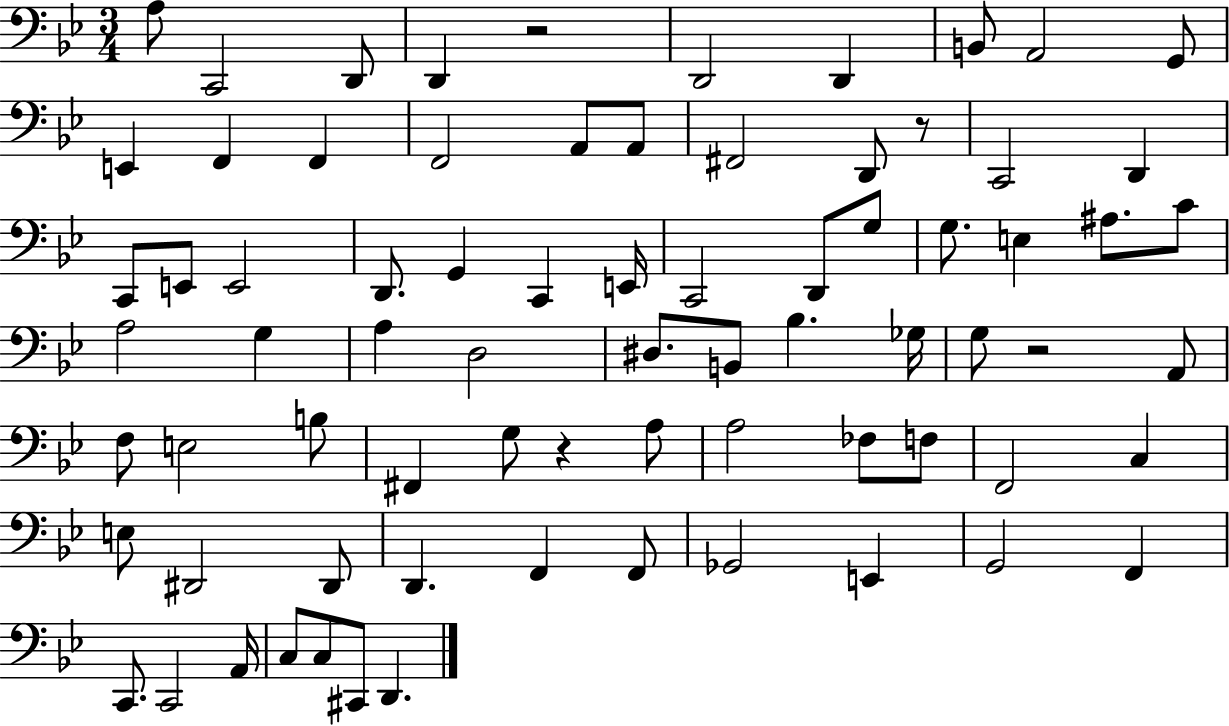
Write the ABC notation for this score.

X:1
T:
M:3/4
L:1/8
K:Bb clef=bass
A, C,,4 D,, | D,,2 z4 | D,,4 D,,2 | =B,, A,,4 G,, |
=E,,2 F,,2 F,,2 | F,,4 A,, A,, | ^F,,4 D,, z | C,,4 D,,2 |
C,, =E,, =E,,4 | D,,3/2 G,,2 C,,2 =E,,/2 | C,,4 D,, G, | G,3/2 =E,2 ^A,3/2 C |
A,4 G,2 | A,2 D,4 | ^D,3/2 =B,, _B,3 _G,/2 | G, z4 A,, |
F, =E,4 =B, | ^F,,2 G, z2 A, | A,4 _F, =F, | F,,4 C,2 |
=E, ^D,,4 ^D,, | D,,3 F,,2 F,, | _G,,4 =E,,2 | G,,4 F,,2 |
C,,3/2 C,,4 A,,/2 | C, C, ^C,, D,,3 |]